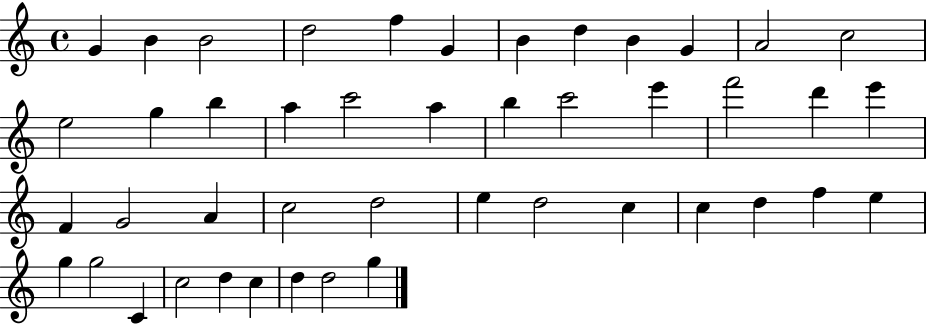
{
  \clef treble
  \time 4/4
  \defaultTimeSignature
  \key c \major
  g'4 b'4 b'2 | d''2 f''4 g'4 | b'4 d''4 b'4 g'4 | a'2 c''2 | \break e''2 g''4 b''4 | a''4 c'''2 a''4 | b''4 c'''2 e'''4 | f'''2 d'''4 e'''4 | \break f'4 g'2 a'4 | c''2 d''2 | e''4 d''2 c''4 | c''4 d''4 f''4 e''4 | \break g''4 g''2 c'4 | c''2 d''4 c''4 | d''4 d''2 g''4 | \bar "|."
}